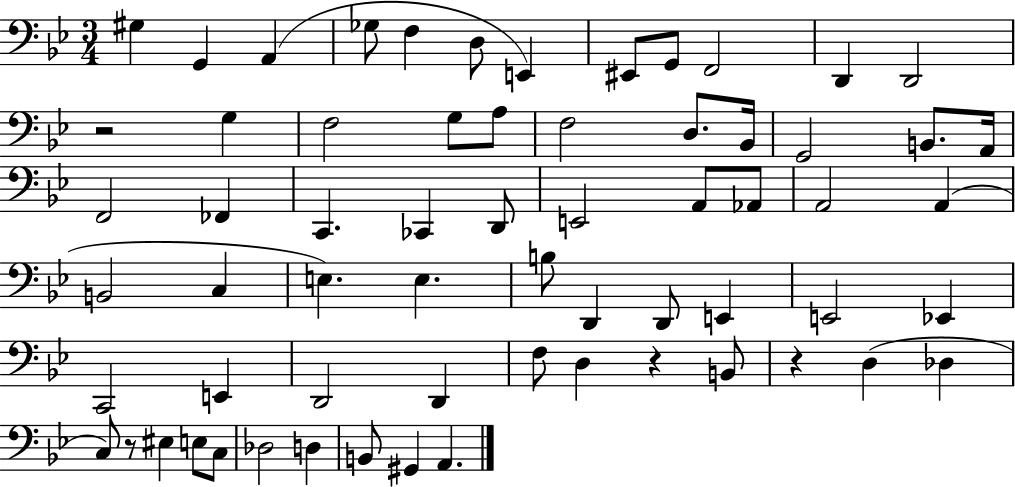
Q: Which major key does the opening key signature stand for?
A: Bb major